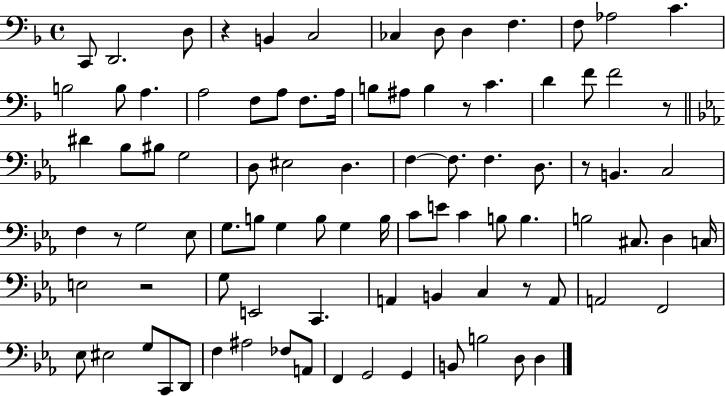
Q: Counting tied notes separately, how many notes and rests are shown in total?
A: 91